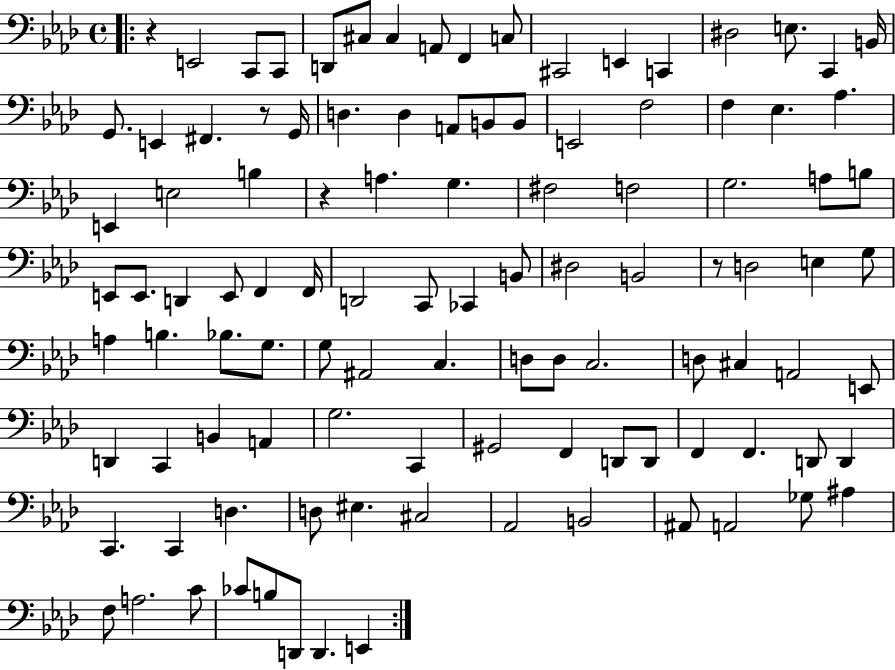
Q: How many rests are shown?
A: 4